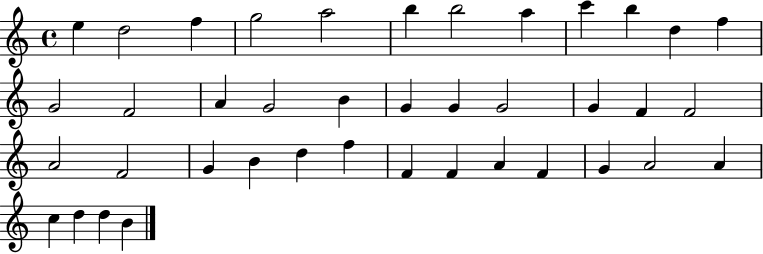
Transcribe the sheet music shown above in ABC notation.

X:1
T:
M:C
L:1/8
K:C
e2 d4 f2 | g4 a4 | b2 b4 a2 | c'2 b2 d2 f2 |
G4 F4 | A2 G4 B2 | G2 G2 G4 | G2 F2 F4 |
A4 F4 | G2 B2 d2 f2 | F2 F2 A2 F2 | G2 A4 A2 |
c2 d2 d2 B2 |]